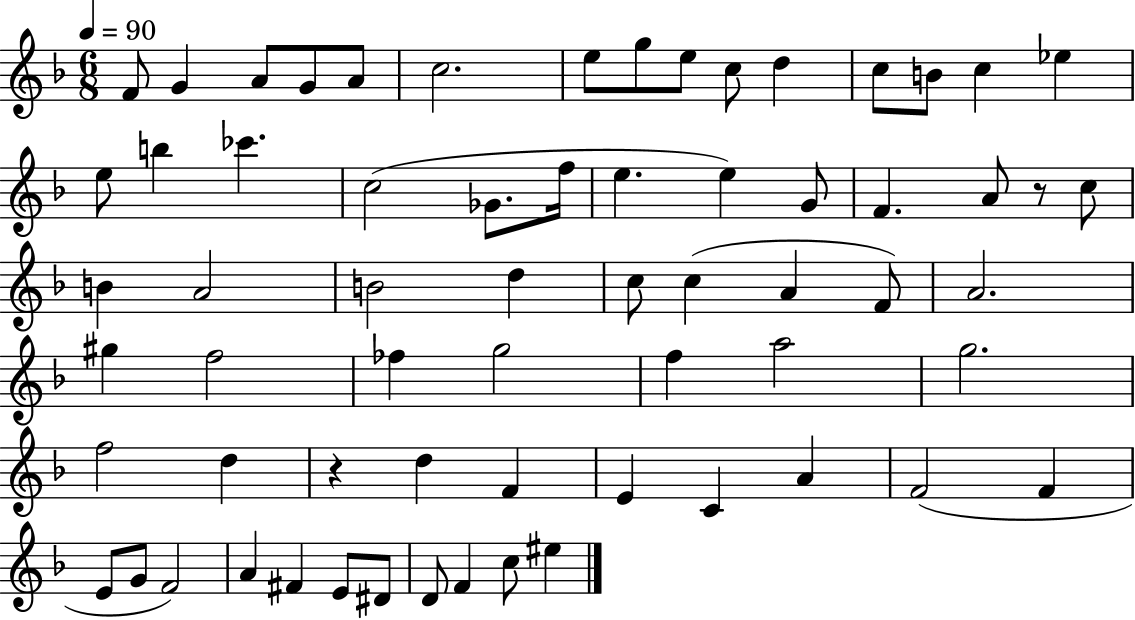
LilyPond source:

{
  \clef treble
  \numericTimeSignature
  \time 6/8
  \key f \major
  \tempo 4 = 90
  f'8 g'4 a'8 g'8 a'8 | c''2. | e''8 g''8 e''8 c''8 d''4 | c''8 b'8 c''4 ees''4 | \break e''8 b''4 ces'''4. | c''2( ges'8. f''16 | e''4. e''4) g'8 | f'4. a'8 r8 c''8 | \break b'4 a'2 | b'2 d''4 | c''8 c''4( a'4 f'8) | a'2. | \break gis''4 f''2 | fes''4 g''2 | f''4 a''2 | g''2. | \break f''2 d''4 | r4 d''4 f'4 | e'4 c'4 a'4 | f'2( f'4 | \break e'8 g'8 f'2) | a'4 fis'4 e'8 dis'8 | d'8 f'4 c''8 eis''4 | \bar "|."
}